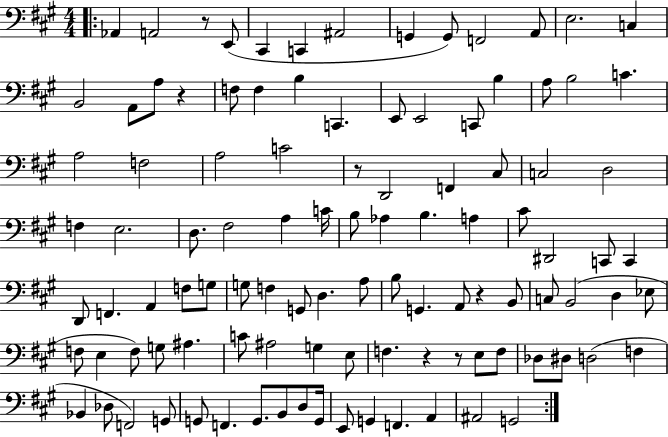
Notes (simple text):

Ab2/q A2/h R/e E2/e C#2/q C2/q A#2/h G2/q G2/e F2/h A2/e E3/h. C3/q B2/h A2/e A3/e R/q F3/e F3/q B3/q C2/q. E2/e E2/h C2/e B3/q A3/e B3/h C4/q. A3/h F3/h A3/h C4/h R/e D2/h F2/q C#3/e C3/h D3/h F3/q E3/h. D3/e. F#3/h A3/q C4/s B3/e Ab3/q B3/q. A3/q C#4/e D#2/h C2/e C2/q D2/e F2/q. A2/q F3/e G3/e G3/e F3/q G2/e D3/q. A3/e B3/e G2/q. A2/e R/q B2/e C3/e B2/h D3/q Eb3/e F3/e E3/q F3/e G3/e A#3/q. C4/e A#3/h G3/q E3/e F3/q. R/q R/e E3/e F3/e Db3/e D#3/e D3/h F3/q Bb2/q Db3/e F2/h G2/e G2/e F2/q. G2/e. B2/e D3/e G2/s E2/e G2/q F2/q. A2/q A#2/h G2/h